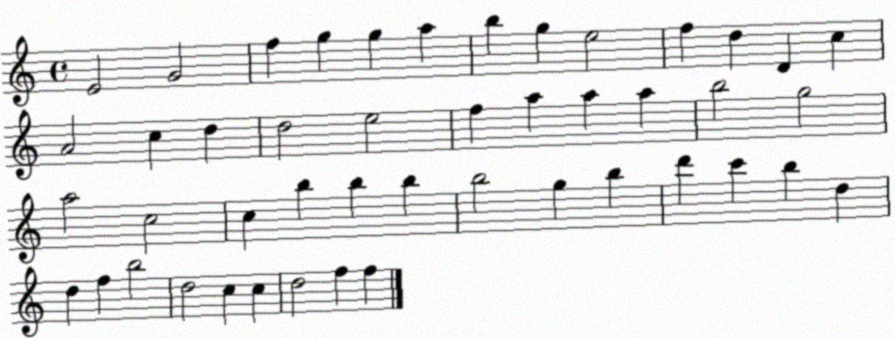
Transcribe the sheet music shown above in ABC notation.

X:1
T:
M:C
L:1/8
K:C
E4 G4 | f2 g2 g2 a2 | b2 g2 e4 | f2 d2 D2 c2 |
A4 c2 d2 | d4 e4 | f2 a2 a2 a2 | b4 g4 |
a4 c4 | c2 b2 b2 b2 | b4 g2 b2 | d'2 c'2 b2 d2 |
d2 f2 b4 | d4 c2 c2 | d4 f2 f2 |]